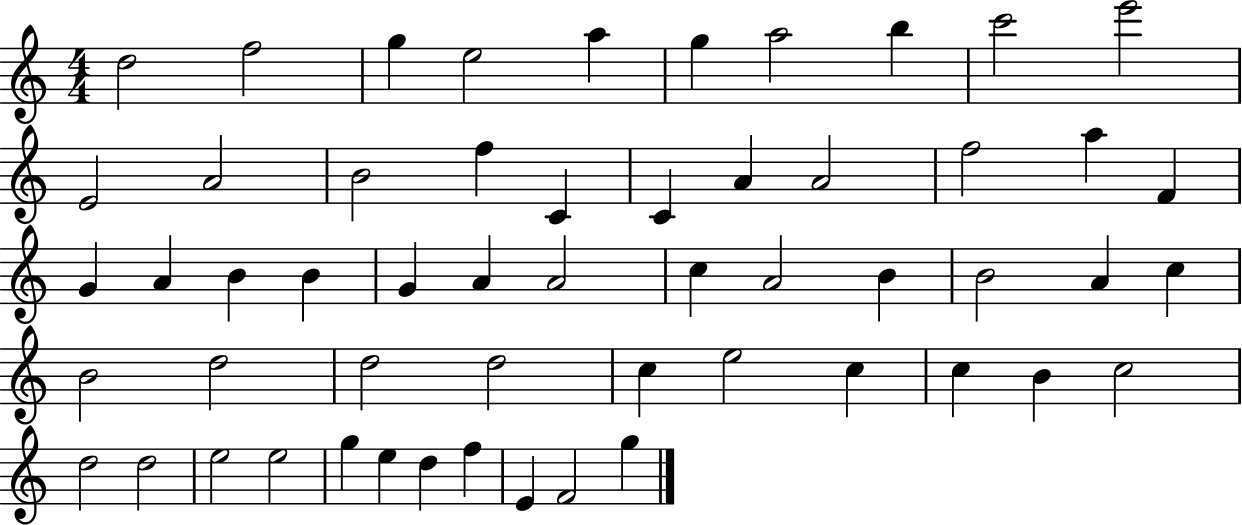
{
  \clef treble
  \numericTimeSignature
  \time 4/4
  \key c \major
  d''2 f''2 | g''4 e''2 a''4 | g''4 a''2 b''4 | c'''2 e'''2 | \break e'2 a'2 | b'2 f''4 c'4 | c'4 a'4 a'2 | f''2 a''4 f'4 | \break g'4 a'4 b'4 b'4 | g'4 a'4 a'2 | c''4 a'2 b'4 | b'2 a'4 c''4 | \break b'2 d''2 | d''2 d''2 | c''4 e''2 c''4 | c''4 b'4 c''2 | \break d''2 d''2 | e''2 e''2 | g''4 e''4 d''4 f''4 | e'4 f'2 g''4 | \break \bar "|."
}